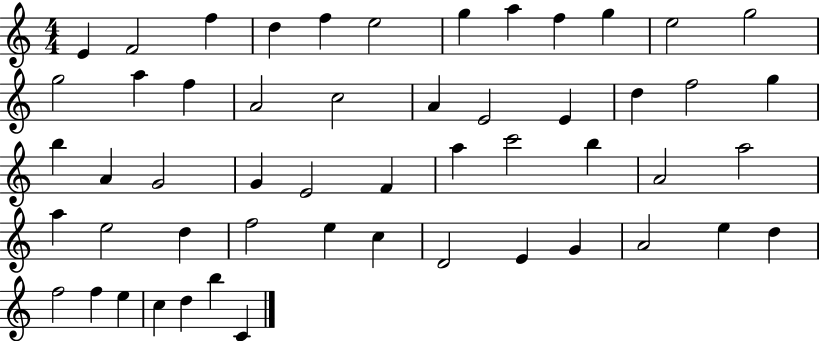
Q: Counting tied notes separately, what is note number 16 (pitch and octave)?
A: A4